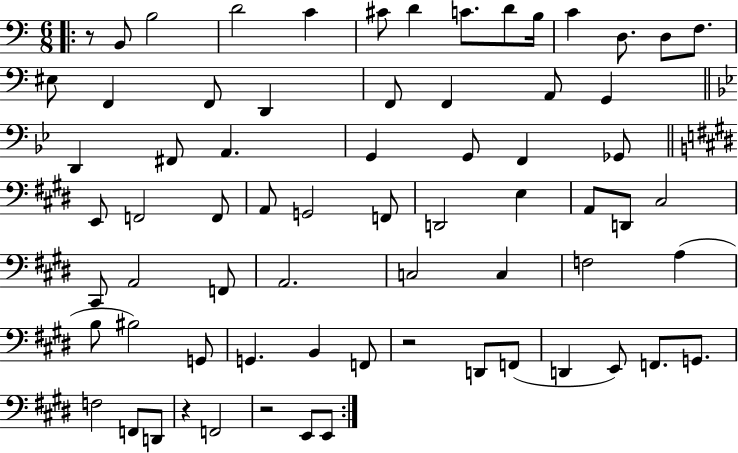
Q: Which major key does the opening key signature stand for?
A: C major